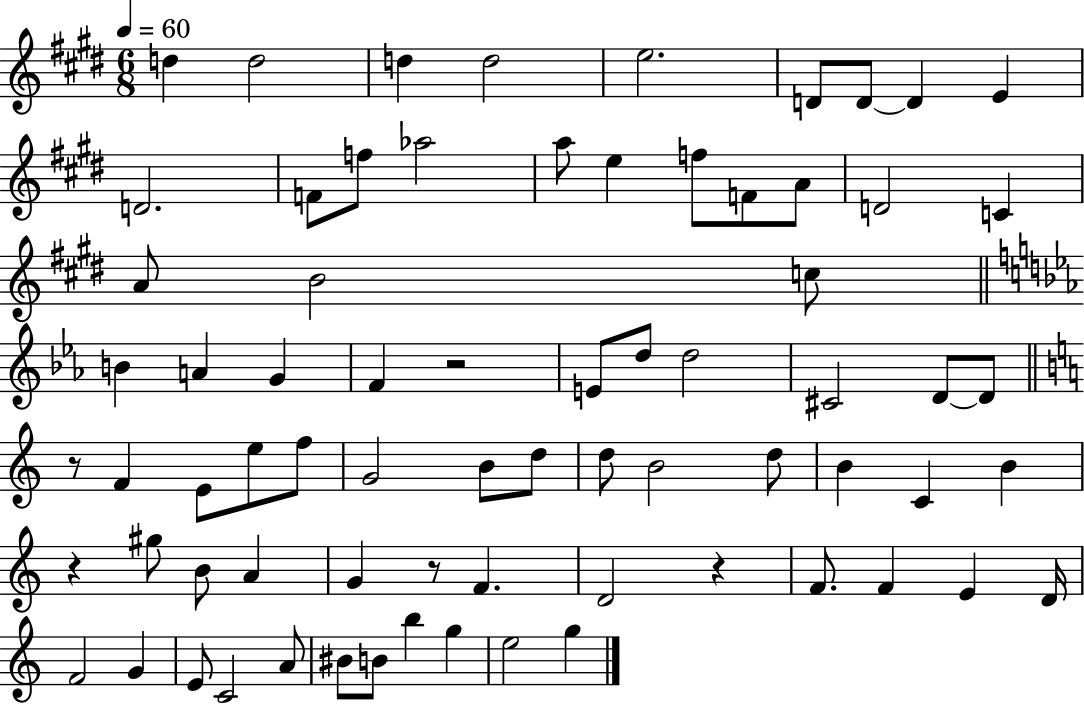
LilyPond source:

{
  \clef treble
  \numericTimeSignature
  \time 6/8
  \key e \major
  \tempo 4 = 60
  d''4 d''2 | d''4 d''2 | e''2. | d'8 d'8~ d'4 e'4 | \break d'2. | f'8 f''8 aes''2 | a''8 e''4 f''8 f'8 a'8 | d'2 c'4 | \break a'8 b'2 c''8 | \bar "||" \break \key c \minor b'4 a'4 g'4 | f'4 r2 | e'8 d''8 d''2 | cis'2 d'8~ d'8 | \break \bar "||" \break \key c \major r8 f'4 e'8 e''8 f''8 | g'2 b'8 d''8 | d''8 b'2 d''8 | b'4 c'4 b'4 | \break r4 gis''8 b'8 a'4 | g'4 r8 f'4. | d'2 r4 | f'8. f'4 e'4 d'16 | \break f'2 g'4 | e'8 c'2 a'8 | bis'8 b'8 b''4 g''4 | e''2 g''4 | \break \bar "|."
}